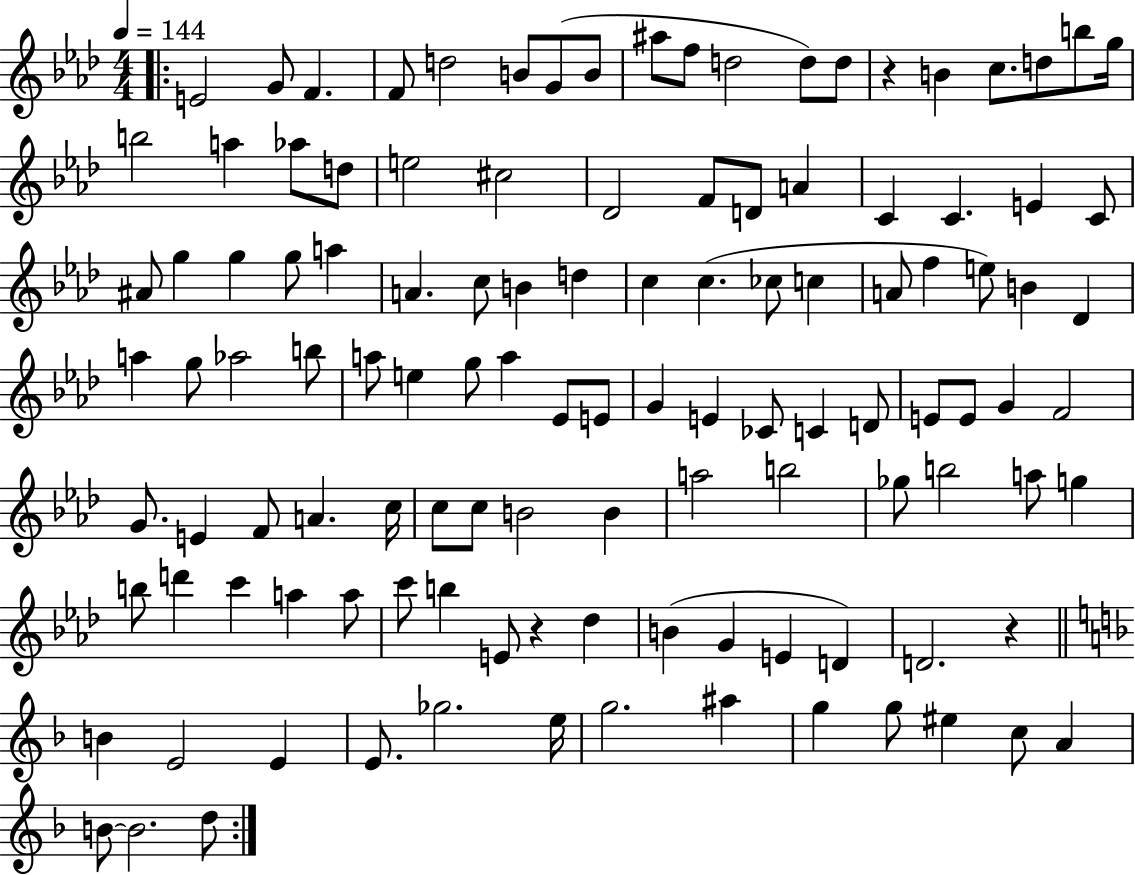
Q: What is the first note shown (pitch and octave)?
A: E4